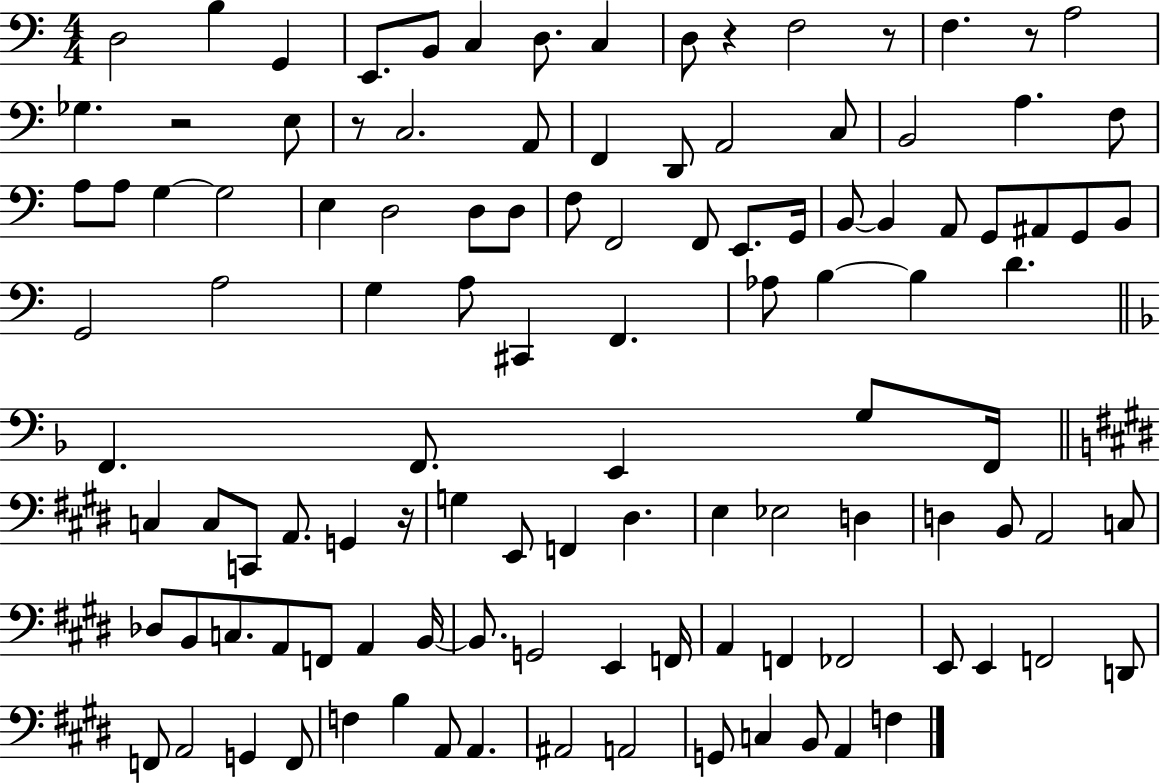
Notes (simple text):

D3/h B3/q G2/q E2/e. B2/e C3/q D3/e. C3/q D3/e R/q F3/h R/e F3/q. R/e A3/h Gb3/q. R/h E3/e R/e C3/h. A2/e F2/q D2/e A2/h C3/e B2/h A3/q. F3/e A3/e A3/e G3/q G3/h E3/q D3/h D3/e D3/e F3/e F2/h F2/e E2/e. G2/s B2/e B2/q A2/e G2/e A#2/e G2/e B2/e G2/h A3/h G3/q A3/e C#2/q F2/q. Ab3/e B3/q B3/q D4/q. F2/q. F2/e. E2/q G3/e F2/s C3/q C3/e C2/e A2/e. G2/q R/s G3/q E2/e F2/q D#3/q. E3/q Eb3/h D3/q D3/q B2/e A2/h C3/e Db3/e B2/e C3/e. A2/e F2/e A2/q B2/s B2/e. G2/h E2/q F2/s A2/q F2/q Fb2/h E2/e E2/q F2/h D2/e F2/e A2/h G2/q F2/e F3/q B3/q A2/e A2/q. A#2/h A2/h G2/e C3/q B2/e A2/q F3/q